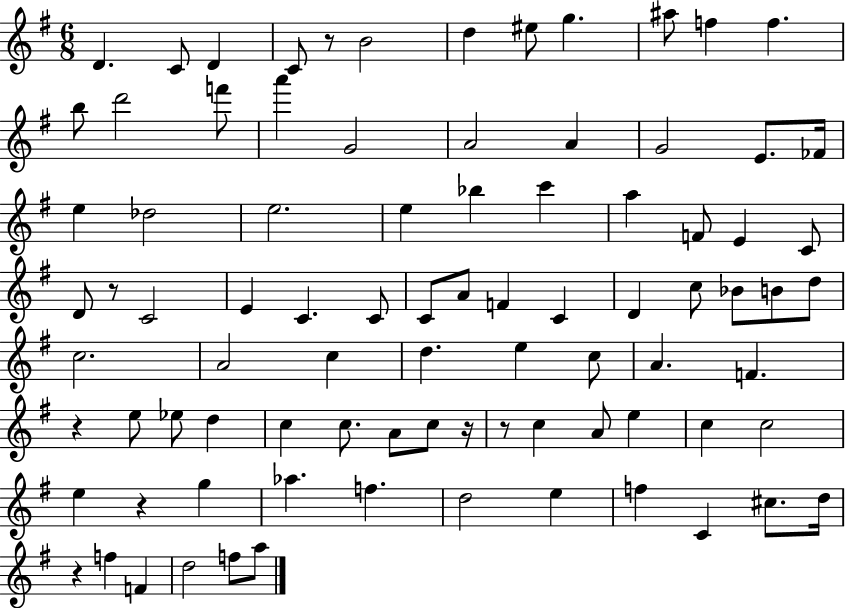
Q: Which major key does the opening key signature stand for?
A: G major